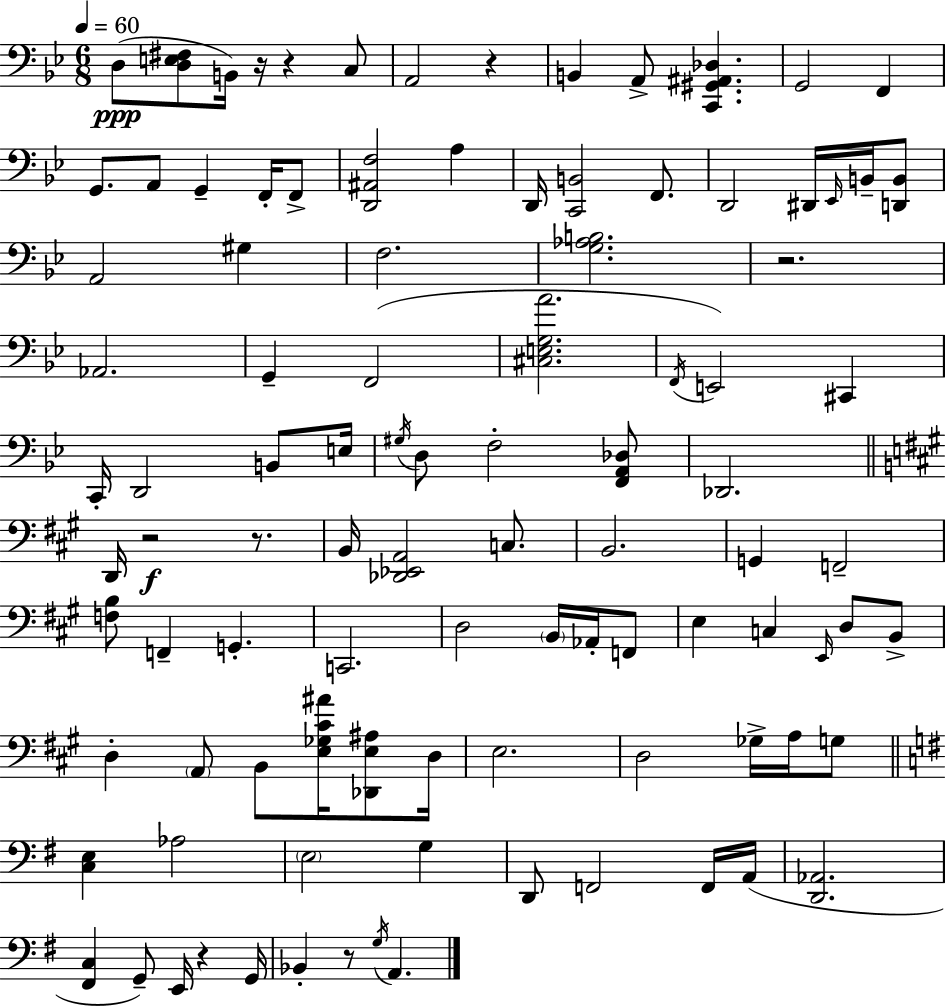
D3/e [D3,E3,F#3]/e B2/s R/s R/q C3/e A2/h R/q B2/q A2/e [C2,G#2,A#2,Db3]/q. G2/h F2/q G2/e. A2/e G2/q F2/s F2/e [D2,A#2,F3]/h A3/q D2/s [C2,B2]/h F2/e. D2/h D#2/s {Eb2/s} B2/s [D2,B2]/e A2/h G#3/q F3/h. [G3,Ab3,B3]/h. R/h. Ab2/h. G2/q F2/h [C#3,E3,G3,A4]/h. {F2/s} E2/h C#2/q C2/s D2/h B2/e E3/s {G#3/s} D3/e F3/h [F2,A2,Db3]/e Db2/h. D2/s R/h R/e. B2/s [Db2,Eb2,A2]/h C3/e. B2/h. G2/q F2/h [F3,B3]/e F2/q G2/q. C2/h. D3/h B2/s Ab2/s F2/e E3/q C3/q {E2/s} D3/e B2/e D3/q A2/e B2/e [E3,Gb3,C#4,A#4]/s [Db2,E3,A#3]/e D3/s E3/h. D3/h Gb3/s A3/s G3/e [C3,E3]/q Ab3/h E3/h G3/q D2/e F2/h F2/s A2/s [D2,Ab2]/h. [F#2,C3]/q G2/e E2/s R/q G2/s Bb2/q R/e {G3/s} A2/q.